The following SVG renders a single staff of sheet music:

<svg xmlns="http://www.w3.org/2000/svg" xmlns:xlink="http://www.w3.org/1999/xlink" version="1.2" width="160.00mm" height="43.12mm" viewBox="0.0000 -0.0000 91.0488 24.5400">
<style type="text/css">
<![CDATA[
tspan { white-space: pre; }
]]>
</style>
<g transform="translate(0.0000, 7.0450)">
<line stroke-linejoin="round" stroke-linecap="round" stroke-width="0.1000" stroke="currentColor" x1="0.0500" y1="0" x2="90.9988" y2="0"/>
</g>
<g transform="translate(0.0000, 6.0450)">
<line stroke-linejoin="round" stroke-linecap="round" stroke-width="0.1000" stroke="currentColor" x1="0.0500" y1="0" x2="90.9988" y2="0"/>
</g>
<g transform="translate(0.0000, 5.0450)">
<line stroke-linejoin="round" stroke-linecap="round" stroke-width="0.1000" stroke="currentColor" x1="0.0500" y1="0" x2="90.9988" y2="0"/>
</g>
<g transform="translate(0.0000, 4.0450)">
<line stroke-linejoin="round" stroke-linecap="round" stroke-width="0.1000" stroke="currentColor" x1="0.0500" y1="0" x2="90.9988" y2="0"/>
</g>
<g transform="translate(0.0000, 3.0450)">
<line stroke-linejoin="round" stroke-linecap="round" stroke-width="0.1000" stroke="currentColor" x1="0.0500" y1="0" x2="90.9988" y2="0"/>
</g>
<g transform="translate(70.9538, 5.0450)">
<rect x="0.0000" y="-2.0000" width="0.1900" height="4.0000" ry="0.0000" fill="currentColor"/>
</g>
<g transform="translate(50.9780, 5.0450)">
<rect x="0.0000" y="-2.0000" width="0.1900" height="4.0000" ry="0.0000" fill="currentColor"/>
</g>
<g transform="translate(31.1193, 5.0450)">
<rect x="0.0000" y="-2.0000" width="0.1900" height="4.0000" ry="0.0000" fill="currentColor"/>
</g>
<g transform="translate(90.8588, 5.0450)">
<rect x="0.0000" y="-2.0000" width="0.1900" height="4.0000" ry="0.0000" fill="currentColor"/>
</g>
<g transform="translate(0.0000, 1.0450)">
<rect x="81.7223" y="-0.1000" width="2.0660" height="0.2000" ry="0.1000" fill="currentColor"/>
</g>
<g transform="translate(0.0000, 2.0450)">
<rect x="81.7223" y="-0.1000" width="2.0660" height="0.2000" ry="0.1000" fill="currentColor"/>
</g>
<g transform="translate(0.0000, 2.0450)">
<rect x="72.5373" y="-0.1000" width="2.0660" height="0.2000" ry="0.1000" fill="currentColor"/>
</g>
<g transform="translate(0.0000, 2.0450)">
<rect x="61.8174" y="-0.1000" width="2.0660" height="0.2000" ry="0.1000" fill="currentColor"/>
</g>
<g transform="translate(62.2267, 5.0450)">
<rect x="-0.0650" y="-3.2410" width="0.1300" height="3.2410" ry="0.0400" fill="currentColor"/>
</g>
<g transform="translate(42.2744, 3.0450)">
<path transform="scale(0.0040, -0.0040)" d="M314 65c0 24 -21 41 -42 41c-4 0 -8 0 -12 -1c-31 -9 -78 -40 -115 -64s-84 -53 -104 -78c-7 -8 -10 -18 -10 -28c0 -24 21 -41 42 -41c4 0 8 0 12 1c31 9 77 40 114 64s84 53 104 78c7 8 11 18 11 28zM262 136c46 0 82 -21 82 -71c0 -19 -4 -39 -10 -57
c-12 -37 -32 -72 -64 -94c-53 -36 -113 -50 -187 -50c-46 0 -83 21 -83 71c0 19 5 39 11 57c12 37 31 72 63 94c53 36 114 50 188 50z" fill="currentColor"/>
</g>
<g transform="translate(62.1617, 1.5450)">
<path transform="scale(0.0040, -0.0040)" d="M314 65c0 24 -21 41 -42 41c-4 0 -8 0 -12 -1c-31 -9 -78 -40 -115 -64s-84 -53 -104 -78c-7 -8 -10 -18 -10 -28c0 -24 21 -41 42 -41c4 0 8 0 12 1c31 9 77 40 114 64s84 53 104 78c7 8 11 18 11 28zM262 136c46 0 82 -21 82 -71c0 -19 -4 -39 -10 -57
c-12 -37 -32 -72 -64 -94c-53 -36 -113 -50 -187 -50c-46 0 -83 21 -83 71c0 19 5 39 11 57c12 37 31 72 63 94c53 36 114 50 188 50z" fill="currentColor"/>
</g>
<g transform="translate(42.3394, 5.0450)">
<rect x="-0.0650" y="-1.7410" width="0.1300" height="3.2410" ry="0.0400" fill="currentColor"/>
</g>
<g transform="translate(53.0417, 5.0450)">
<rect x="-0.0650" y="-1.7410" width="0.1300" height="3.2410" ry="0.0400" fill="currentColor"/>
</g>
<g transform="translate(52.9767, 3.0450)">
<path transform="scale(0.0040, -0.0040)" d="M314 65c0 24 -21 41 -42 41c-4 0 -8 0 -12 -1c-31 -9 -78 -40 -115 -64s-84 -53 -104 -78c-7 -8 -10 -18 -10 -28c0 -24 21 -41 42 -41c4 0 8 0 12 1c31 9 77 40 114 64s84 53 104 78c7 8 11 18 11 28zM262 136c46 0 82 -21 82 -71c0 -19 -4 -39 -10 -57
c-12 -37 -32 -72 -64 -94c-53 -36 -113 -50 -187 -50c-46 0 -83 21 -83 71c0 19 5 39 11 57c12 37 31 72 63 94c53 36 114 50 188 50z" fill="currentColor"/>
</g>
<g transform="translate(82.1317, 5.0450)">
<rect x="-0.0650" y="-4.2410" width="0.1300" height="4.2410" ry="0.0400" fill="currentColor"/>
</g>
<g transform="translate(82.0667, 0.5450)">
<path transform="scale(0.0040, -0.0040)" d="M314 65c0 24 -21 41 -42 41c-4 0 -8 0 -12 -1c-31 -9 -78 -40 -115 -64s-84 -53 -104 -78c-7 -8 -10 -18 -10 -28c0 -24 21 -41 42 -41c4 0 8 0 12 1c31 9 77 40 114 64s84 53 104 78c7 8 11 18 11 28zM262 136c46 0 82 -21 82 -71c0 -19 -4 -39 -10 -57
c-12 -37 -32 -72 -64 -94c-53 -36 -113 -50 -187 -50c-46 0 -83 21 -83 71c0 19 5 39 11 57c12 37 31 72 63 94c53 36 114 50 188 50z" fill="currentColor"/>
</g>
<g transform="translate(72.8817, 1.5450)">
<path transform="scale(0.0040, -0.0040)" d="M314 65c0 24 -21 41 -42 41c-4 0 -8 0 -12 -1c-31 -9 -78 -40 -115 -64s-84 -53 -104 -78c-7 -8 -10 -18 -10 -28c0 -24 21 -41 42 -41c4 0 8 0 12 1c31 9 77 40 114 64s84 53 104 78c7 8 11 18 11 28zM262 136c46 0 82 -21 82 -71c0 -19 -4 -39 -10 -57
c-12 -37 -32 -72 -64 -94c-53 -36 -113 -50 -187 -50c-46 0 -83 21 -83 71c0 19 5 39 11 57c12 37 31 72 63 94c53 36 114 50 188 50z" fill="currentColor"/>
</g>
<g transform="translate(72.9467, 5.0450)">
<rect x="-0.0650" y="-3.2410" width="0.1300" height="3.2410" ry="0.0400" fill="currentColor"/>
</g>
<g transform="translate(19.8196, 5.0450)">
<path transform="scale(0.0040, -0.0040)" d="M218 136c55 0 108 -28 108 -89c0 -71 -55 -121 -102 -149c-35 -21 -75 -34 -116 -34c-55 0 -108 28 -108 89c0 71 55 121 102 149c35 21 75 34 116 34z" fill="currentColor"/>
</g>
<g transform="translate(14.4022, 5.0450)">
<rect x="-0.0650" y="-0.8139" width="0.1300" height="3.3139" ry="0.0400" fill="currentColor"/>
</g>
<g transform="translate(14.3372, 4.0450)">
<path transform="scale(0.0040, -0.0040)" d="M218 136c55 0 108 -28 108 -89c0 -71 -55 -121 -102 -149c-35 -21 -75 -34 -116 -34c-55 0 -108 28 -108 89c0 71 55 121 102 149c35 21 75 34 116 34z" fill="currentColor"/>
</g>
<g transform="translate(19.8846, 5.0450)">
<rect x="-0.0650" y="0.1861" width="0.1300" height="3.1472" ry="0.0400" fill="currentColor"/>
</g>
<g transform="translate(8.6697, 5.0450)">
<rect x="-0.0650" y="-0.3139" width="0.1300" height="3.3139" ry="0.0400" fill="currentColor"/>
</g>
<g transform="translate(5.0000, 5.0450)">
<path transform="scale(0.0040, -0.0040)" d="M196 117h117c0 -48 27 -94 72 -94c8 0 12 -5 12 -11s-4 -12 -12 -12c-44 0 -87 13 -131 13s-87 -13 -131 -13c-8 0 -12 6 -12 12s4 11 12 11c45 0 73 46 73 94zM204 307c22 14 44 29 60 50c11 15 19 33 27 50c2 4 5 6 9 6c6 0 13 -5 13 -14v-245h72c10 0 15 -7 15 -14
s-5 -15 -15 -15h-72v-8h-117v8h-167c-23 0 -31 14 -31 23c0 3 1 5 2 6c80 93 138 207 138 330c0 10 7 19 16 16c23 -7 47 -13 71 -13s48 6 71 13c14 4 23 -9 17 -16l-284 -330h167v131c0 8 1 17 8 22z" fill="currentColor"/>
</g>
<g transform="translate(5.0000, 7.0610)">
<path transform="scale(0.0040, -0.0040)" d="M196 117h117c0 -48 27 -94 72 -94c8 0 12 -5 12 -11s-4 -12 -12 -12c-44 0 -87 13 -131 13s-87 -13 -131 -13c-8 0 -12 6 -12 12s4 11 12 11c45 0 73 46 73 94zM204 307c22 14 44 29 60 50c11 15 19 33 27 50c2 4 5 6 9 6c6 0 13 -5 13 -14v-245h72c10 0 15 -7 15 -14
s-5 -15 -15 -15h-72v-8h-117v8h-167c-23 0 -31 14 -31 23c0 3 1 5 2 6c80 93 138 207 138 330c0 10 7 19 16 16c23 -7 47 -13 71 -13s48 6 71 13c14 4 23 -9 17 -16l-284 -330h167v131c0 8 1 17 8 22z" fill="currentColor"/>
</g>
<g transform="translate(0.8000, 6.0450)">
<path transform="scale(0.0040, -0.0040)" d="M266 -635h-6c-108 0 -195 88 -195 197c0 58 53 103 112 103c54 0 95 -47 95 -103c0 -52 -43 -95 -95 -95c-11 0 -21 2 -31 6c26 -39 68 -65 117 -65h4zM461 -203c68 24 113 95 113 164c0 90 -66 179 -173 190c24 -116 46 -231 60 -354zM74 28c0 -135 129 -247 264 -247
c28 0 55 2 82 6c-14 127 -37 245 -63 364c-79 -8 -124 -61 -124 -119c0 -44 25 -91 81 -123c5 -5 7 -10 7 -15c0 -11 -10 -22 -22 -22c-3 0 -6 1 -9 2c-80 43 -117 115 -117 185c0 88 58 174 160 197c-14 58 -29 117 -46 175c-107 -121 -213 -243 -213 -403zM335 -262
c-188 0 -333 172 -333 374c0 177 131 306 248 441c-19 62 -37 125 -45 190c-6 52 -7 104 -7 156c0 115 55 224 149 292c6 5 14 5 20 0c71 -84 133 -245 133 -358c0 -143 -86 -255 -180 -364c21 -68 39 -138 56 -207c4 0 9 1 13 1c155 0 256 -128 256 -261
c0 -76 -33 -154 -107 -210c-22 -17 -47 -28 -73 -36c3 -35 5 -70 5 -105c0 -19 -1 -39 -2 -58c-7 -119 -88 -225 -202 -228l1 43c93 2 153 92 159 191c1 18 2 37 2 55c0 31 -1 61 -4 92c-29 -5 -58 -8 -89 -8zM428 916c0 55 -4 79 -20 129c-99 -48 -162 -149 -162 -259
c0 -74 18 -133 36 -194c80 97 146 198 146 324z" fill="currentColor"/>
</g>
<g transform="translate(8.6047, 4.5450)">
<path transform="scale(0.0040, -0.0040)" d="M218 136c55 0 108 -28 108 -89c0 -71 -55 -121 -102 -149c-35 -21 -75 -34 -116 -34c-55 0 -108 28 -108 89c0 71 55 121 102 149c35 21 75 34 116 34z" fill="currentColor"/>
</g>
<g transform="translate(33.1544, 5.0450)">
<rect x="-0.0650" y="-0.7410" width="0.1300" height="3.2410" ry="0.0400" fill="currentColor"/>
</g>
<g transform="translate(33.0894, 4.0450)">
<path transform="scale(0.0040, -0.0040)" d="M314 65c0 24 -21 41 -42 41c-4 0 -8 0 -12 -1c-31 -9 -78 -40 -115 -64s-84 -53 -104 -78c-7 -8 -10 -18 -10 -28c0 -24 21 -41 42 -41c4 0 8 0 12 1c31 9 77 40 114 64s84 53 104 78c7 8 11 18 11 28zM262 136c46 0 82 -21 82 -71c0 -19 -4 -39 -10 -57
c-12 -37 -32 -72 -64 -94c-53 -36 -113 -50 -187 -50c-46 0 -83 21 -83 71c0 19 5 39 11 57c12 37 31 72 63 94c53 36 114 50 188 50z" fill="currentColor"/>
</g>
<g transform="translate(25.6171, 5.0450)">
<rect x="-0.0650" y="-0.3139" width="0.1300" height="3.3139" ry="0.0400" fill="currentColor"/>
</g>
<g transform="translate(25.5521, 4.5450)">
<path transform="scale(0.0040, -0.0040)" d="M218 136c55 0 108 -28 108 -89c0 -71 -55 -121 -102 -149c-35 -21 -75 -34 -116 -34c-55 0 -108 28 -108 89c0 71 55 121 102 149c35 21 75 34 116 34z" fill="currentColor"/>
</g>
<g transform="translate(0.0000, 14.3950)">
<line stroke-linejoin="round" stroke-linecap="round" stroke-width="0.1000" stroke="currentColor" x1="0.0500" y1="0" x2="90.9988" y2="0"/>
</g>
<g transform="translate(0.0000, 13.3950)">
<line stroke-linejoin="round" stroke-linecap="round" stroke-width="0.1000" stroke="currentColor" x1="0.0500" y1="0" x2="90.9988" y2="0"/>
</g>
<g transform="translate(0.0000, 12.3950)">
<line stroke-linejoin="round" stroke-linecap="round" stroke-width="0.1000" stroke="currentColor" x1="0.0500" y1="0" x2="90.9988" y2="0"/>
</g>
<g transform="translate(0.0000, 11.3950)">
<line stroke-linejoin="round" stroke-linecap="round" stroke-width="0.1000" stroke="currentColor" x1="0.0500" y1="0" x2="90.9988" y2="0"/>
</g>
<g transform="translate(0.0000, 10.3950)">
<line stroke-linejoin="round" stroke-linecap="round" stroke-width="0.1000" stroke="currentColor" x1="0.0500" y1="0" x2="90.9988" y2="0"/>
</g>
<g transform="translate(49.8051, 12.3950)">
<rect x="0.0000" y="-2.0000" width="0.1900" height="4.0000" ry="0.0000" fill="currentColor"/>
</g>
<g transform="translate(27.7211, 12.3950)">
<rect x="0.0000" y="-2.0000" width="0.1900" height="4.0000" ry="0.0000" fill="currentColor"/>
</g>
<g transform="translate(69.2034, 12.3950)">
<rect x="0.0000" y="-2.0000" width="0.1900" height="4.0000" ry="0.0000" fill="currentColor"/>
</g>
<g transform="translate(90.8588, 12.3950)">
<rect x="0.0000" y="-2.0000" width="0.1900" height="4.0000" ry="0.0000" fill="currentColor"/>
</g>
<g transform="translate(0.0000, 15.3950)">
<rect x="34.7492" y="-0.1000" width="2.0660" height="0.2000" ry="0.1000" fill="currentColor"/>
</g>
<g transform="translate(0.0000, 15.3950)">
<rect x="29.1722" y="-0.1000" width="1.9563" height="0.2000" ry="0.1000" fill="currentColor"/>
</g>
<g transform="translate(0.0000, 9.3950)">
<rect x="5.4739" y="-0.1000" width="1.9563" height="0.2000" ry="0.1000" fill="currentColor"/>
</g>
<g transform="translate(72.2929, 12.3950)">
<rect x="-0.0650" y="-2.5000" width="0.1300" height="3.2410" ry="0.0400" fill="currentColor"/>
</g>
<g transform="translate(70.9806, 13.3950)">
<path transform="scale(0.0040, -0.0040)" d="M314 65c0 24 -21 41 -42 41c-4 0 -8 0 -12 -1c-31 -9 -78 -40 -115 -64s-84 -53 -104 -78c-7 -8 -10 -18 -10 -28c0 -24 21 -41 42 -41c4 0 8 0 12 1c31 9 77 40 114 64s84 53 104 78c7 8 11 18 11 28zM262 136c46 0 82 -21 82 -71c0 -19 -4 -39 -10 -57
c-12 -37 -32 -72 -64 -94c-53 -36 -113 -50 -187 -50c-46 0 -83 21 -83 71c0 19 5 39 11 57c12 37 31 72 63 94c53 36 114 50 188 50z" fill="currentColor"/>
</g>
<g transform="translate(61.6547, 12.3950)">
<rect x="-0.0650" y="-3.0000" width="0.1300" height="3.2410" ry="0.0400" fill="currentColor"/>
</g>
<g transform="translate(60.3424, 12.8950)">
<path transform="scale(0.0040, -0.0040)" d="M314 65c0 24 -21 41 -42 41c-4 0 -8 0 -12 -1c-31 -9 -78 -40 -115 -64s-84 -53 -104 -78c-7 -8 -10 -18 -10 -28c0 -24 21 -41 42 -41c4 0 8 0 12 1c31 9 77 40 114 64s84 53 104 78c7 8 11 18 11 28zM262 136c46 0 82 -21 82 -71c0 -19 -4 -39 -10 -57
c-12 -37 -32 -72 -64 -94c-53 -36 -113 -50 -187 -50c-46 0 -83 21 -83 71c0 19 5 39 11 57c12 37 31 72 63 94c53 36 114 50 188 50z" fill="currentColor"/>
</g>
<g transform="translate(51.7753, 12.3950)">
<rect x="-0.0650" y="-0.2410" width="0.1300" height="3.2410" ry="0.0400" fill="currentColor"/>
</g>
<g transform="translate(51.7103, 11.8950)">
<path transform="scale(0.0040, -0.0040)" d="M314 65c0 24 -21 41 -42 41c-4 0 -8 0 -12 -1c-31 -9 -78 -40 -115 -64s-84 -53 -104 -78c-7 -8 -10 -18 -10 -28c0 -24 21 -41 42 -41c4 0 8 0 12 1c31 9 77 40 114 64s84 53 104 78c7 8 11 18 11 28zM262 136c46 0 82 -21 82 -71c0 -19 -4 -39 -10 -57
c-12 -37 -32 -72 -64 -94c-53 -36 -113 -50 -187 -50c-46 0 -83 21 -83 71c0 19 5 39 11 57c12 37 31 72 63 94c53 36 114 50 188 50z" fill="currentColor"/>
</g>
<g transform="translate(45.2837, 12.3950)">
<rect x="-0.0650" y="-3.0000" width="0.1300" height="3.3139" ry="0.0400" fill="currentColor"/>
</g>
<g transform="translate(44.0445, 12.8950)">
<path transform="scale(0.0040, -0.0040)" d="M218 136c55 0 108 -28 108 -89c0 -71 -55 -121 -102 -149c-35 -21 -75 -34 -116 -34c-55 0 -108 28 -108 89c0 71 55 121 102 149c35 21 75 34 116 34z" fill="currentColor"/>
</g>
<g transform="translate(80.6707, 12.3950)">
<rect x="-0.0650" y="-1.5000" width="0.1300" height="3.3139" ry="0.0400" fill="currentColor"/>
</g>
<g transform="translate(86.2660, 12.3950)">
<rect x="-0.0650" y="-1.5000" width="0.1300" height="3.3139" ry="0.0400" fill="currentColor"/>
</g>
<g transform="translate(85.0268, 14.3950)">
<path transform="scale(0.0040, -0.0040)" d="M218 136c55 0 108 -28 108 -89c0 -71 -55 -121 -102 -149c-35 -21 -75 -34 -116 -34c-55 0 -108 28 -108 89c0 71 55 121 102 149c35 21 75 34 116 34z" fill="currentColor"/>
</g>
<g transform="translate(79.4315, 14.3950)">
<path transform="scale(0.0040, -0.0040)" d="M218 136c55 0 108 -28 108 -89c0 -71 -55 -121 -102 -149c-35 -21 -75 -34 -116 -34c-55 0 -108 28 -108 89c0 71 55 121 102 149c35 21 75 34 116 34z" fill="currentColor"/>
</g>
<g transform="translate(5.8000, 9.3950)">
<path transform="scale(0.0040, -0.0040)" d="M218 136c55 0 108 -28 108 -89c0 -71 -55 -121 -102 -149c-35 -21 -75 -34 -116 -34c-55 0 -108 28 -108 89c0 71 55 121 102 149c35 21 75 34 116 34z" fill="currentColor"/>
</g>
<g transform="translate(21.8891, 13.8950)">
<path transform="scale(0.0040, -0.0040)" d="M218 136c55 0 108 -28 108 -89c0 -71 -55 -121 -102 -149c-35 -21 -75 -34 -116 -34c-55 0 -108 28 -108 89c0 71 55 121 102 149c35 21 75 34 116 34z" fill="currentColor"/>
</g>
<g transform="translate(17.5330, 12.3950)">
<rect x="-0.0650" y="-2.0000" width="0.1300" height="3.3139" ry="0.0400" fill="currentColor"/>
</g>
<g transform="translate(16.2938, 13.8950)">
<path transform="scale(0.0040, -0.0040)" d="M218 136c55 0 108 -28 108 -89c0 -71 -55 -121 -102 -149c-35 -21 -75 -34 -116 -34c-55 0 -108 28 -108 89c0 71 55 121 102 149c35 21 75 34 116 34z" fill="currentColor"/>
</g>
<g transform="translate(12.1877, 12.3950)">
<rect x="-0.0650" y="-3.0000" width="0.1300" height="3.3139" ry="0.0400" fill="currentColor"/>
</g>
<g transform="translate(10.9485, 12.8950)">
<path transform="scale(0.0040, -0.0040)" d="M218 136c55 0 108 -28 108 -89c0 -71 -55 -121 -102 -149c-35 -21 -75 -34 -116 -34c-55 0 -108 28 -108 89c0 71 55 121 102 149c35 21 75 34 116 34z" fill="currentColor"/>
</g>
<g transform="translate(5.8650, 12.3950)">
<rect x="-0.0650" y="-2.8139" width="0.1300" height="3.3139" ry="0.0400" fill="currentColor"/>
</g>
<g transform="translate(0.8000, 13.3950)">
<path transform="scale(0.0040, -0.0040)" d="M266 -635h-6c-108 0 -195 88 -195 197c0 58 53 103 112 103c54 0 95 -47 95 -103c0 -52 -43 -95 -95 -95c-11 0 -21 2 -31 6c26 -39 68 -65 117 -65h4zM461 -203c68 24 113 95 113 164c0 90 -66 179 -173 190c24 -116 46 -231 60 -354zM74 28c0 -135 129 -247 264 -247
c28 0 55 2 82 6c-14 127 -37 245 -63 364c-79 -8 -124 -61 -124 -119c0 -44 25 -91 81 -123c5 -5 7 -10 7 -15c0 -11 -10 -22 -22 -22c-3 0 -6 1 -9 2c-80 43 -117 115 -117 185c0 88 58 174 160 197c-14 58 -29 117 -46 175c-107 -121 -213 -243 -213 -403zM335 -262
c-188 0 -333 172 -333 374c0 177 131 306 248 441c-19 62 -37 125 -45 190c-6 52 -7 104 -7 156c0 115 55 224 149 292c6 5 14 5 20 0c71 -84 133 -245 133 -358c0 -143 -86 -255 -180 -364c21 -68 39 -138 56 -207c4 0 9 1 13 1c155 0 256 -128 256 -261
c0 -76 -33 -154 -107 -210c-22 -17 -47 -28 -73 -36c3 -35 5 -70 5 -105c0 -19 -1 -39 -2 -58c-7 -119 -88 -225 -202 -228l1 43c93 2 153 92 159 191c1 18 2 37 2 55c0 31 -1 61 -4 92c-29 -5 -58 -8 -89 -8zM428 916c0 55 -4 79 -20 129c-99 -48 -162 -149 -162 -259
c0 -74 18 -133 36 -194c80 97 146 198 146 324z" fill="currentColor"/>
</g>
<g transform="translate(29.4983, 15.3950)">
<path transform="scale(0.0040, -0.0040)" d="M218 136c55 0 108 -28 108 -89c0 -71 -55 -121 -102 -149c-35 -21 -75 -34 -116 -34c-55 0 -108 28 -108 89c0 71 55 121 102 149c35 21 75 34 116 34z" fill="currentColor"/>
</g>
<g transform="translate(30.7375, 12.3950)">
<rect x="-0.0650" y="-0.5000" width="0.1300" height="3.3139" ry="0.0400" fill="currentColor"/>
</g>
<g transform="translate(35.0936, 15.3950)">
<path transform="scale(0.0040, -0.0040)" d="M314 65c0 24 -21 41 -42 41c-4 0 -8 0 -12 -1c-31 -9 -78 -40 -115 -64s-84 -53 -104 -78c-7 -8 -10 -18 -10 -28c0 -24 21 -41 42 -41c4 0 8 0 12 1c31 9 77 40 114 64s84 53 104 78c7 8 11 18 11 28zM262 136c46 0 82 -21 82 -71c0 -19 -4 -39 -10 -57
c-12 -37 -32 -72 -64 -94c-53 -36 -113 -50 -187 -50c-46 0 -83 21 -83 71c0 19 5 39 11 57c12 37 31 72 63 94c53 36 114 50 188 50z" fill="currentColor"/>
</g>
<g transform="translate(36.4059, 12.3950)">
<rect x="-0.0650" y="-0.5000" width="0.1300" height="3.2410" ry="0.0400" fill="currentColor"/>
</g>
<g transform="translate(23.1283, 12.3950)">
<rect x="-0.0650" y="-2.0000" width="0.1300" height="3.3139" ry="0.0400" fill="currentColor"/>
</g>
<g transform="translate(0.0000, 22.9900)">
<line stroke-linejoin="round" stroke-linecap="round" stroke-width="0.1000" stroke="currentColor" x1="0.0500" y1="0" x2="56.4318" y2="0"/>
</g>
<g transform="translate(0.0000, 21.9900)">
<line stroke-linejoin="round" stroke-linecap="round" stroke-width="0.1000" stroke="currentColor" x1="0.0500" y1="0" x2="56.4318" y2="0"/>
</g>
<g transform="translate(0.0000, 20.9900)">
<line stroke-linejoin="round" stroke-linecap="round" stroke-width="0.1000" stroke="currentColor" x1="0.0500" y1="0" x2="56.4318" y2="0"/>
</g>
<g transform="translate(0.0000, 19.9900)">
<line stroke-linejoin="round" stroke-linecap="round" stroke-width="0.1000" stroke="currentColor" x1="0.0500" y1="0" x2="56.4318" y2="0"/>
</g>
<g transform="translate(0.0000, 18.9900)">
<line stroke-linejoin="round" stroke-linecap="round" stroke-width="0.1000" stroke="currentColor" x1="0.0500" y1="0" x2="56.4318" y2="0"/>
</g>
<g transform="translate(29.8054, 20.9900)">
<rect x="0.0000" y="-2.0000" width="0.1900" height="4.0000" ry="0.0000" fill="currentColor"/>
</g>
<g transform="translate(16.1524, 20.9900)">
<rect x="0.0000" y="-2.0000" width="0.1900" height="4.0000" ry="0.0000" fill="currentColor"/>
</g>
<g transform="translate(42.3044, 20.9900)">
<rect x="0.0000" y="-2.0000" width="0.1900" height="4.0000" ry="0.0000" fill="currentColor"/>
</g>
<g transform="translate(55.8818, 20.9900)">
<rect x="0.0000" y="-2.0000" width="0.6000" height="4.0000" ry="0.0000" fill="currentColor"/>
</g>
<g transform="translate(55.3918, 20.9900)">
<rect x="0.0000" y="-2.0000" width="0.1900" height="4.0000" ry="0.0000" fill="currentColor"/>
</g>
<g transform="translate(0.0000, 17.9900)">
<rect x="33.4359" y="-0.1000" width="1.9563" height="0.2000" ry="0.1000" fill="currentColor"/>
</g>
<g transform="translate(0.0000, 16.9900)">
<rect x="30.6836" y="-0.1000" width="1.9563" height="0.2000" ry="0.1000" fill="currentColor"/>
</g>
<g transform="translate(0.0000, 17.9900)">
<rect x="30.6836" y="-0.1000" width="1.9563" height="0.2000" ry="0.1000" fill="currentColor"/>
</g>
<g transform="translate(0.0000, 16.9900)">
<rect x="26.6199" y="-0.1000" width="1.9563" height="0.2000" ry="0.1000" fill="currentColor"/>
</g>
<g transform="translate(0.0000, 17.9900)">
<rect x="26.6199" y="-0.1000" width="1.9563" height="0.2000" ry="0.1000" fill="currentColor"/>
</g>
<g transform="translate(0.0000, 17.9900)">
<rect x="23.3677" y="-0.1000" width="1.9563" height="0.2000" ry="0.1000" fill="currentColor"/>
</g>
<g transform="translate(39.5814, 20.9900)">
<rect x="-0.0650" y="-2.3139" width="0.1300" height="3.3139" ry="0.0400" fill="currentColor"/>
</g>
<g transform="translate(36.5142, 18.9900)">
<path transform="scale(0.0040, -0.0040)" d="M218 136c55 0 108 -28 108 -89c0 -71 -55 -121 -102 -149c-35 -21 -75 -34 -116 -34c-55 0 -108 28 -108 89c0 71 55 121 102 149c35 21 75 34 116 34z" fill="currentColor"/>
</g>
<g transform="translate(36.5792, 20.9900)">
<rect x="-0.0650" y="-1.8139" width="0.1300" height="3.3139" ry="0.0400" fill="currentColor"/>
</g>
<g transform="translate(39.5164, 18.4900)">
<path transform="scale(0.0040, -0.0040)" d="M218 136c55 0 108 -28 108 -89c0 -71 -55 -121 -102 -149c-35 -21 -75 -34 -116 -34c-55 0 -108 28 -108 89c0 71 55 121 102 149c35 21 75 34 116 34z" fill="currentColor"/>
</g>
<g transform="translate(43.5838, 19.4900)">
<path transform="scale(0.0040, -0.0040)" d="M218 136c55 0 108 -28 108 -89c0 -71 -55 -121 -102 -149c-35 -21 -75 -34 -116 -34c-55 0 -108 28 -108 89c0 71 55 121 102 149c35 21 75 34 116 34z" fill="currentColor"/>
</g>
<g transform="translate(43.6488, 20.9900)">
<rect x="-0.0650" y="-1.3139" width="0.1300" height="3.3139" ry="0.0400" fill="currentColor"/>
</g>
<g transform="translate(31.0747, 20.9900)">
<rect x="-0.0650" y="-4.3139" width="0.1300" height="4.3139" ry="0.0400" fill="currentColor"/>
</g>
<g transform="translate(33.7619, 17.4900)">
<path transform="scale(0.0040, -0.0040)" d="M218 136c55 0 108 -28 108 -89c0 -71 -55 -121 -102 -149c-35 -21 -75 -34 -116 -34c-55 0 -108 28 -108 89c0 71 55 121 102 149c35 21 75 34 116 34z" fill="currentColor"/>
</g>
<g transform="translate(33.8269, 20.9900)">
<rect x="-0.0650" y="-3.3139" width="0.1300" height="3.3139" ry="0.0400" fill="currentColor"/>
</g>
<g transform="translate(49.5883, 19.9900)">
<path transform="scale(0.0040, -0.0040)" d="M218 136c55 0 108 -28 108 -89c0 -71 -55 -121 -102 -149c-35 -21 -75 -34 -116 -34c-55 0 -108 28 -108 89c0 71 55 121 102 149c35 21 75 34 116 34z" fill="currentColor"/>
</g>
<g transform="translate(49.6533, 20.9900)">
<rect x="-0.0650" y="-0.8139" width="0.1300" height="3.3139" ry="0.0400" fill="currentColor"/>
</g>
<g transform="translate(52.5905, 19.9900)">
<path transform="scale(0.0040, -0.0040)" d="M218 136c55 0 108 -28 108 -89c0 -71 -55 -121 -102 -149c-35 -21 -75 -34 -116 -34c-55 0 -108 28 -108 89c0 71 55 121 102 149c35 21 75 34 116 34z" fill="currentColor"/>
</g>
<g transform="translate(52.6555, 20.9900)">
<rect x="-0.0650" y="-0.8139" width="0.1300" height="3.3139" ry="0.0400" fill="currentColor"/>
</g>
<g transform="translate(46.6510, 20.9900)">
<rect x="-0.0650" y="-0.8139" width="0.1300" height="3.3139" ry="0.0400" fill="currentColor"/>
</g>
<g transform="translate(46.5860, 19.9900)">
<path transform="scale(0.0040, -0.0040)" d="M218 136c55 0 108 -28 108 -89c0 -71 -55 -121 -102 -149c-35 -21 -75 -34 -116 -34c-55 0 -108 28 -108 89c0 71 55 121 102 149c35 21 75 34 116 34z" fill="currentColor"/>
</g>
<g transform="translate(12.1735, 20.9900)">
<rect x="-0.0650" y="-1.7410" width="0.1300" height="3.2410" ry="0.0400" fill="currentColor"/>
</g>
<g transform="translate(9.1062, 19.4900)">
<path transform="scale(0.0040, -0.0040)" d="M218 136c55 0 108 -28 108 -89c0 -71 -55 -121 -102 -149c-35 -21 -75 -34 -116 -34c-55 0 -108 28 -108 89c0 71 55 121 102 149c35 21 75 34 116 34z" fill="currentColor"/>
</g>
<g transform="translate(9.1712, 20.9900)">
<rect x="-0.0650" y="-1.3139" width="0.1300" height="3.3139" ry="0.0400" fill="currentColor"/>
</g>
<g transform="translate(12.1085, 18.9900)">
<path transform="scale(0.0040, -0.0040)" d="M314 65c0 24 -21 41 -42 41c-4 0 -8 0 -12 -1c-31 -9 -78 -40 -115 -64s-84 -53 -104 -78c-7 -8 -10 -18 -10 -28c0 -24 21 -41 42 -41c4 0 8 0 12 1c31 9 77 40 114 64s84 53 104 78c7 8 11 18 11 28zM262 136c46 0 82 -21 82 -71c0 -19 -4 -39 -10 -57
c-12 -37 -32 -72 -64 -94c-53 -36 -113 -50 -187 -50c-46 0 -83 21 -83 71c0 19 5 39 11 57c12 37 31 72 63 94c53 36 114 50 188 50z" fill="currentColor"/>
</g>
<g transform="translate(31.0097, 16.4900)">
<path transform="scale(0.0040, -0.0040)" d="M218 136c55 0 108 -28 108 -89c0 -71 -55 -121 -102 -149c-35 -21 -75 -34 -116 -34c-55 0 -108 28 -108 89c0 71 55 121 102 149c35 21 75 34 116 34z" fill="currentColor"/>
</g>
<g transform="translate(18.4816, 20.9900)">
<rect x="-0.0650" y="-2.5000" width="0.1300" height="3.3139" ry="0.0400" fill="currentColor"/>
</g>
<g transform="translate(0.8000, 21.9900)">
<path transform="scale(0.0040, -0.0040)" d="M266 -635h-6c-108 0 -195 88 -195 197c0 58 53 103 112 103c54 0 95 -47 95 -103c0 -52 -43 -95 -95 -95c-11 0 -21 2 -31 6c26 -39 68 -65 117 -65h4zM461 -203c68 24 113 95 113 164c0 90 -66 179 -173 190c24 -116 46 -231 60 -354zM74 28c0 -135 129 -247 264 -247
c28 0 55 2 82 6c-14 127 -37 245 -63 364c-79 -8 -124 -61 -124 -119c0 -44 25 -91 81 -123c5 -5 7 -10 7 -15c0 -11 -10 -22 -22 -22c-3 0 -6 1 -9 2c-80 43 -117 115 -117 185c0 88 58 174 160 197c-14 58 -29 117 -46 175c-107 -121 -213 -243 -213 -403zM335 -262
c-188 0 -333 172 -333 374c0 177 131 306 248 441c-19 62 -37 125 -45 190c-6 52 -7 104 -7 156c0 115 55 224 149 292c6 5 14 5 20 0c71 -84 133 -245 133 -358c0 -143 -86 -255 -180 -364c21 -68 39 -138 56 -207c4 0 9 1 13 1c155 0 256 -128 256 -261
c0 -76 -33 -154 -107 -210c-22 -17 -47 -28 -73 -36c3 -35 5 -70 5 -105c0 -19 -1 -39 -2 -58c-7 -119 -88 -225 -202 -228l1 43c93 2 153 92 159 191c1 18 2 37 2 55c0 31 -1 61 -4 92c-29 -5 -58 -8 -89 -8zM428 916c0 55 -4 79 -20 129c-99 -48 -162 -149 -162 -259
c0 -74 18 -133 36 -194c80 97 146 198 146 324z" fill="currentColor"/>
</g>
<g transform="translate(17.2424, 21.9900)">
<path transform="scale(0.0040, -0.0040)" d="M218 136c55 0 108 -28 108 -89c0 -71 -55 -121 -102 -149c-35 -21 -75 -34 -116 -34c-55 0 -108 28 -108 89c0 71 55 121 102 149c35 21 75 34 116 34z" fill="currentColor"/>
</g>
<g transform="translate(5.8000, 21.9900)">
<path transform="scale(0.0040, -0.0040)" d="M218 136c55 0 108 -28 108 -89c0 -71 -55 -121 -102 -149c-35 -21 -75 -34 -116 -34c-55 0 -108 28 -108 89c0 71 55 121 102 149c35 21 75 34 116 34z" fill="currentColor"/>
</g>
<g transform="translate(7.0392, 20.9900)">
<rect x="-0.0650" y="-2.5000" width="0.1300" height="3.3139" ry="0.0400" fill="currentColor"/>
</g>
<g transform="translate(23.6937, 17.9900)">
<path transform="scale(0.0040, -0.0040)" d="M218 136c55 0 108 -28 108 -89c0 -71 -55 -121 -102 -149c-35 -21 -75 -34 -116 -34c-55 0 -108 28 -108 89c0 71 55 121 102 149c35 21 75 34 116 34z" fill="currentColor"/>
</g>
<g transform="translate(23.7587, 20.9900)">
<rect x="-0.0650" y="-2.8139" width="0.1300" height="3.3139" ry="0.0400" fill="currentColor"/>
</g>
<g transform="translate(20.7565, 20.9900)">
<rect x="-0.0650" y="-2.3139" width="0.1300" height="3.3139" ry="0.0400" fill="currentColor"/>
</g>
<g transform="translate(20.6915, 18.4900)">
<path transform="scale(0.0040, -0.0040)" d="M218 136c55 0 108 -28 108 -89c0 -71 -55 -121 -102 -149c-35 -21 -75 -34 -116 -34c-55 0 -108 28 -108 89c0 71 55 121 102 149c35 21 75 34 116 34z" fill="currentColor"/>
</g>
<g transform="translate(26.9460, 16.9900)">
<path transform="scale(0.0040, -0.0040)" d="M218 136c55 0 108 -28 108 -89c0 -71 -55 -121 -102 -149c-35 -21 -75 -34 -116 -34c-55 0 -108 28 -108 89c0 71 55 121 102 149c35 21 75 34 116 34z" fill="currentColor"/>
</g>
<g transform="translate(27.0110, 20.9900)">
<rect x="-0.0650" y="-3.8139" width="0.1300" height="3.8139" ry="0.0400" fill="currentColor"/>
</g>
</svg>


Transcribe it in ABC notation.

X:1
T:
M:4/4
L:1/8
K:C
c2 d2 B2 c2 | d4 f4 | f4 b4 | b4 d'4 |
a2 A2 F2 F2 | C2 C4 A2 | c4 A4 | G4 E2 E2 |
G2 e2 f4 | G2 g2 a2 c'2 | d'2 b2 f2 g2 | e2 d2 d2 d2 |]